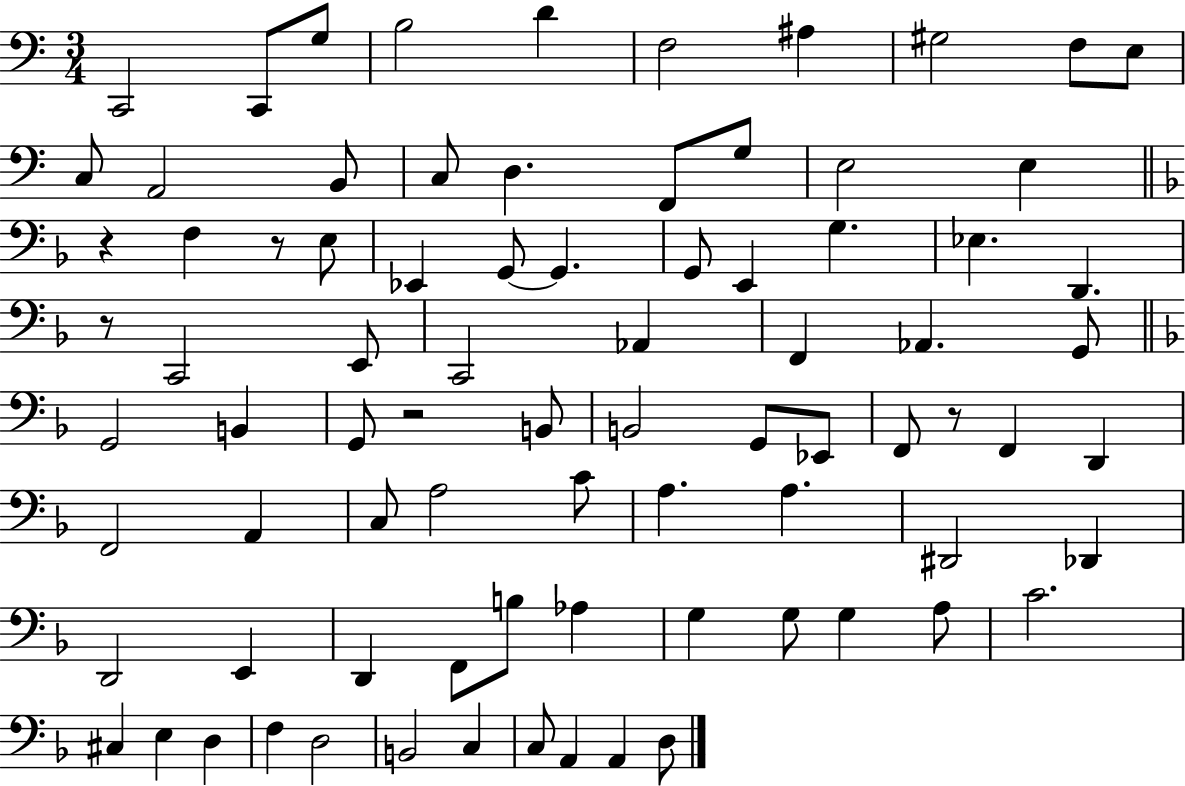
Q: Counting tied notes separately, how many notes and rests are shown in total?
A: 82